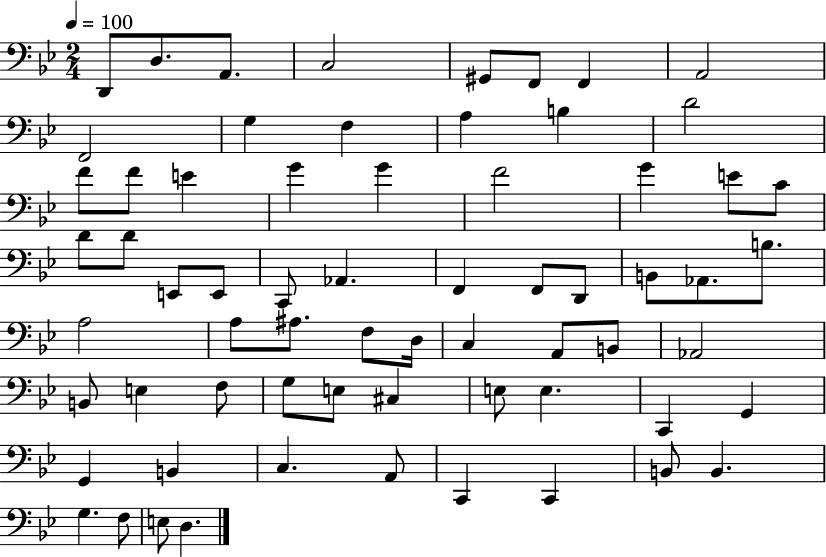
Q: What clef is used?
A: bass